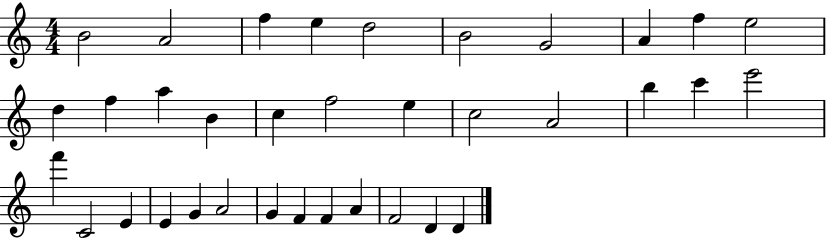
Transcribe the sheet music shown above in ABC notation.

X:1
T:
M:4/4
L:1/8
K:C
B4 A4 | f2 e2 d4 | B4 G4 | A2 f2 e4 |
d2 f2 a2 B2 | c2 f4 e2 | c4 A4 | b2 c'2 e'4 |
f'2 C4 E2 | E2 G2 A4 | G2 F2 F2 A2 | F4 D2 D2 |]